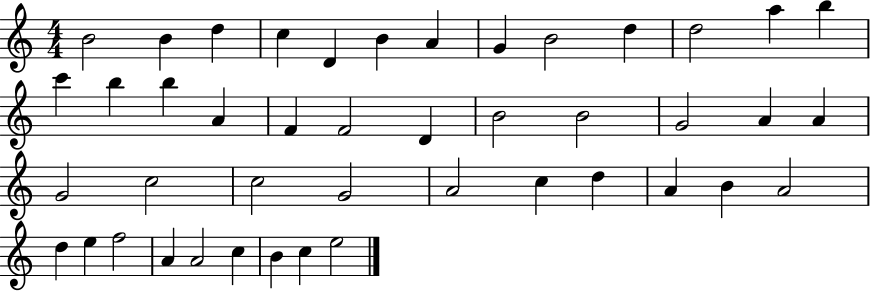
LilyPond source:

{
  \clef treble
  \numericTimeSignature
  \time 4/4
  \key c \major
  b'2 b'4 d''4 | c''4 d'4 b'4 a'4 | g'4 b'2 d''4 | d''2 a''4 b''4 | \break c'''4 b''4 b''4 a'4 | f'4 f'2 d'4 | b'2 b'2 | g'2 a'4 a'4 | \break g'2 c''2 | c''2 g'2 | a'2 c''4 d''4 | a'4 b'4 a'2 | \break d''4 e''4 f''2 | a'4 a'2 c''4 | b'4 c''4 e''2 | \bar "|."
}